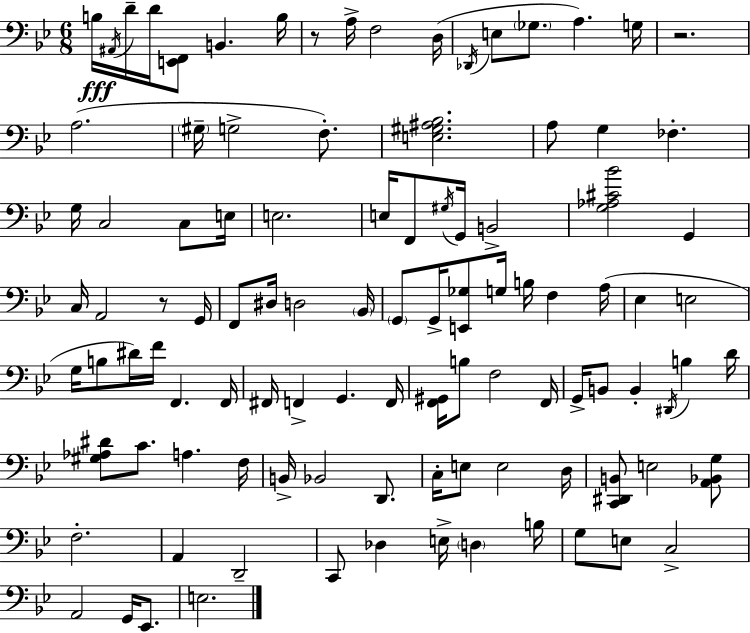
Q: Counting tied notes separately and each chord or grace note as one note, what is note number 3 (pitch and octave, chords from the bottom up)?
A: D4